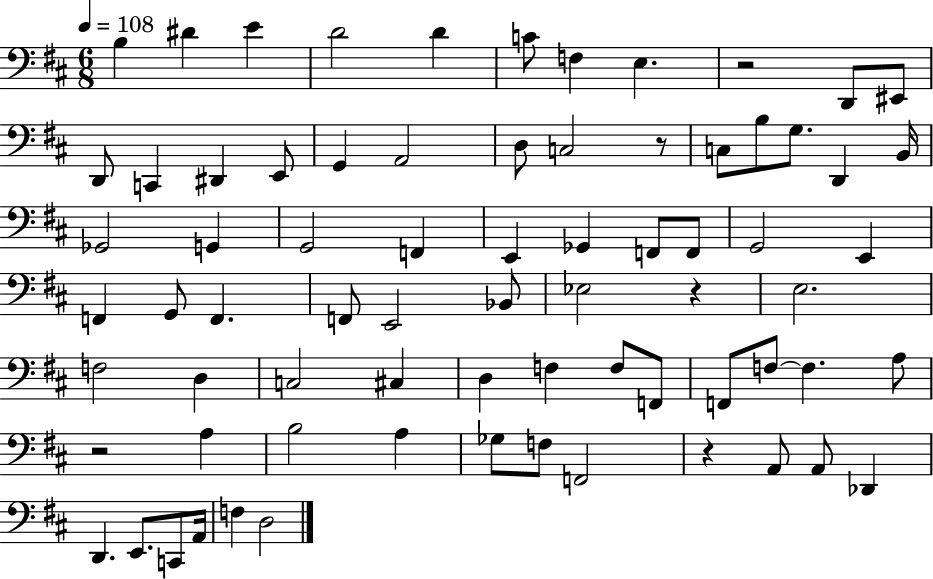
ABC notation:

X:1
T:
M:6/8
L:1/8
Q:1/4=108
K:D clef=bass
B,2 ^D2 E2 | D4 D2 | =C =F,2 E,3 | z4 D,, ^E,, |
D,, =C,,2 ^D,,2 E,, | G,,2 A,,4 | D, =C,4 z | =C, B, G,3/2 D,,2 B,,/2 |
_G,,4 =G,,2 | G,,4 =F,,2 | E,,2 _G,,2 =F,, =F,, | G,,4 E,,2 |
=F,,2 G,, =F,,3 | =F,, E,,4 _B,, | _E,4 z2 | E,6 |
=F,4 D,2 | =C,4 ^C,2 | D,2 =F,2 =F, =F,, | =F,, =F,- =F,3 A, |
z4 A,2 | B,4 A,2 | _G, =F, =F,,4 | z2 A,, A,, _D,,2 |
D,,3 E,,3/2 =C,, A,,/2 | =F,2 D,4 |]